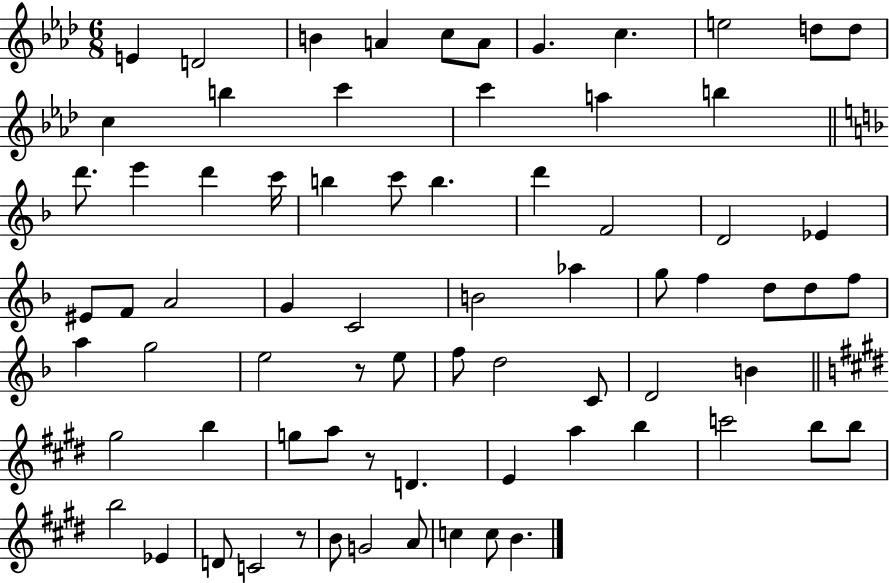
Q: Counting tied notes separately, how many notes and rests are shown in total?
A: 73